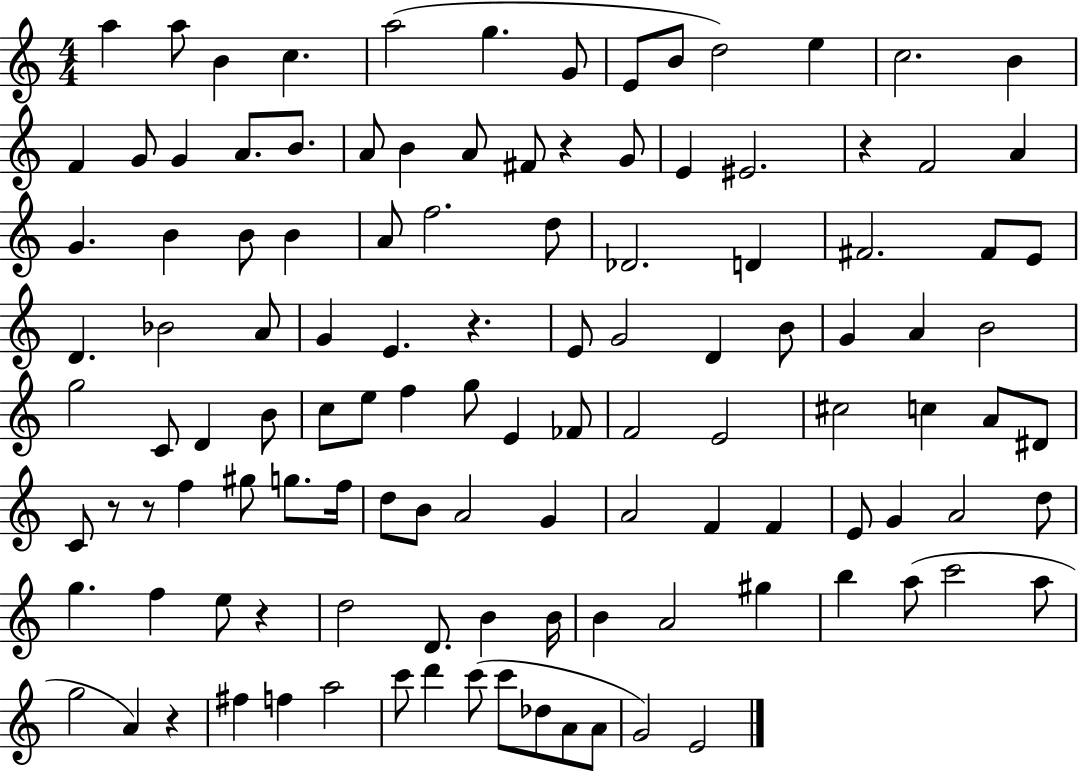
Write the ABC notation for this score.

X:1
T:
M:4/4
L:1/8
K:C
a2 a B2 c3 | (a4 g3 G | E B d4) e2 | c6 B2 |
F2 G G2 A3/2 B3/2 | A B2 A ^F z2 G | E2 ^E6 | z2 F4 A2 |
G3 B2 B B2 | A f6 d | _D6 =D2 | ^F6 ^F E |
D3 _B4 A | G2 E3 z3 | E G4 D2 B | G2 A2 B4 |
g4 C D2 B | c e f2 g E2 _F | F4 E4 | ^c4 =c2 A ^D |
C z z f2 ^g =g3/2 f/2 | d B A4 G2 | A4 F2 F2 | E G2 A4 d |
g3 f2 e z2 | d4 D3/2 B2 B/2 | B2 A4 ^g2 | b2 (a c'4 a |
g4 A2) z2 | ^f2 =f2 a4 | c' d'2 (c' c' _d A A | G4) E4 |]